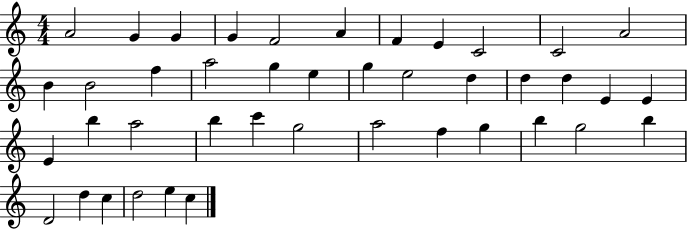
A4/h G4/q G4/q G4/q F4/h A4/q F4/q E4/q C4/h C4/h A4/h B4/q B4/h F5/q A5/h G5/q E5/q G5/q E5/h D5/q D5/q D5/q E4/q E4/q E4/q B5/q A5/h B5/q C6/q G5/h A5/h F5/q G5/q B5/q G5/h B5/q D4/h D5/q C5/q D5/h E5/q C5/q